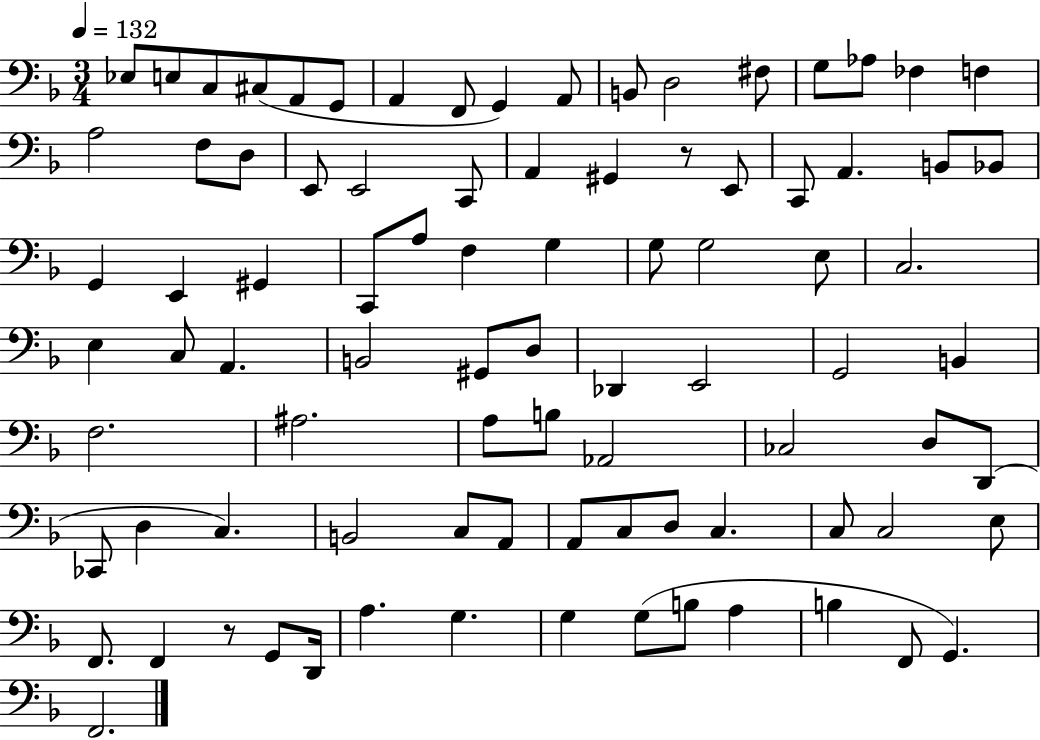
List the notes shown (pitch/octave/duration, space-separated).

Eb3/e E3/e C3/e C#3/e A2/e G2/e A2/q F2/e G2/q A2/e B2/e D3/h F#3/e G3/e Ab3/e Fb3/q F3/q A3/h F3/e D3/e E2/e E2/h C2/e A2/q G#2/q R/e E2/e C2/e A2/q. B2/e Bb2/e G2/q E2/q G#2/q C2/e A3/e F3/q G3/q G3/e G3/h E3/e C3/h. E3/q C3/e A2/q. B2/h G#2/e D3/e Db2/q E2/h G2/h B2/q F3/h. A#3/h. A3/e B3/e Ab2/h Cb3/h D3/e D2/e Cb2/e D3/q C3/q. B2/h C3/e A2/e A2/e C3/e D3/e C3/q. C3/e C3/h E3/e F2/e. F2/q R/e G2/e D2/s A3/q. G3/q. G3/q G3/e B3/e A3/q B3/q F2/e G2/q. F2/h.